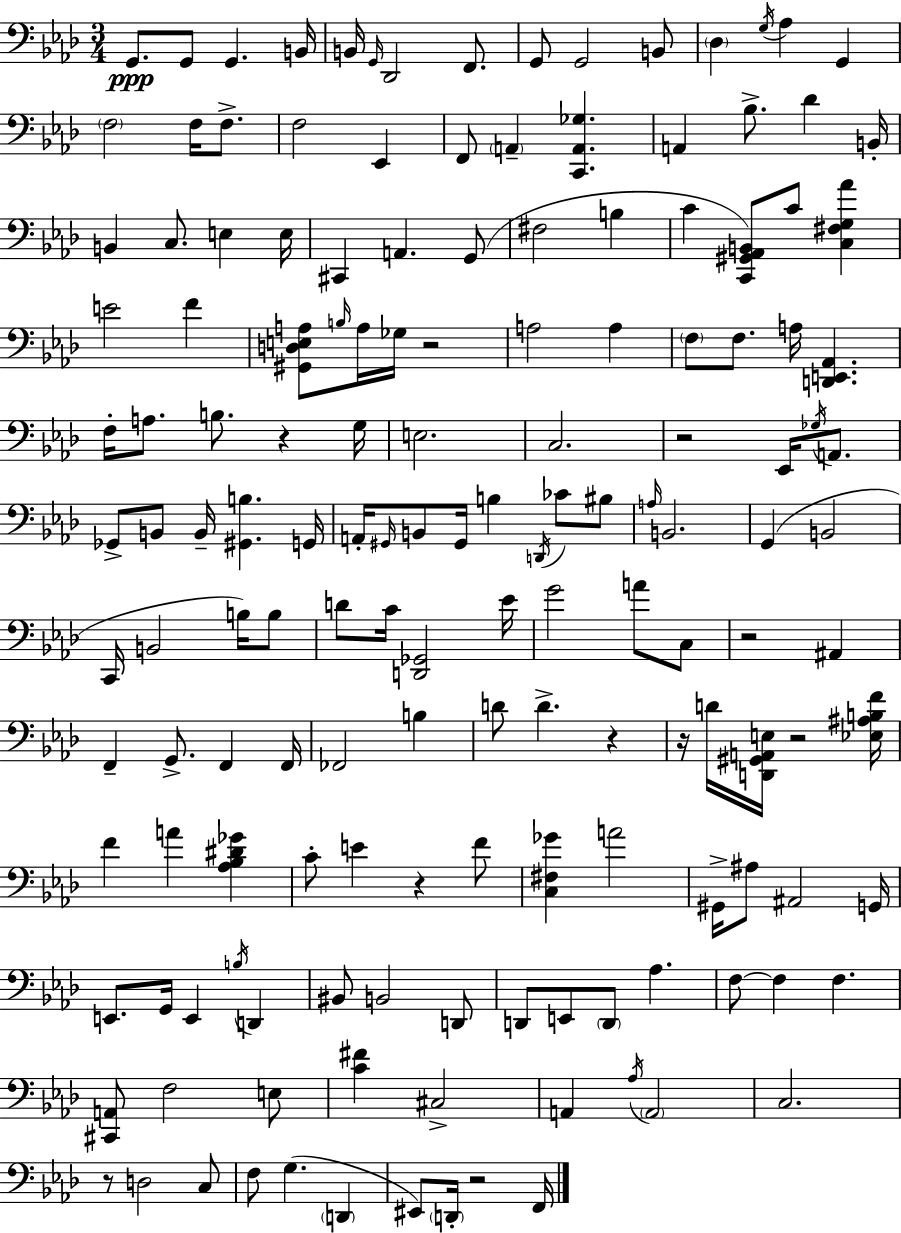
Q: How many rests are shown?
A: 10